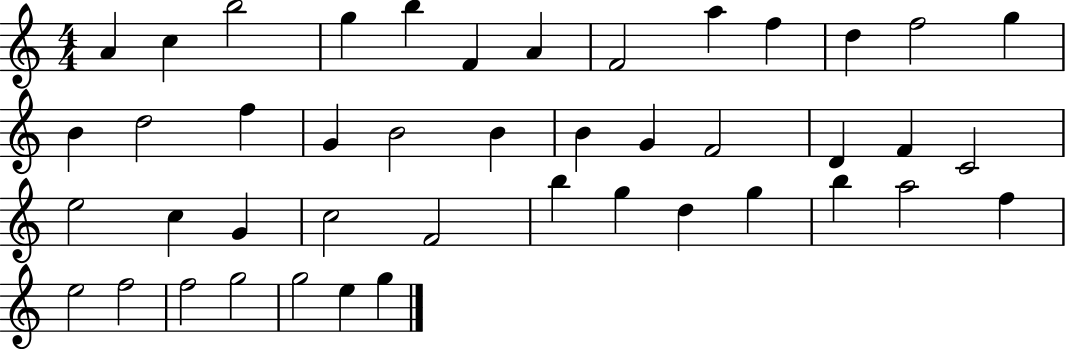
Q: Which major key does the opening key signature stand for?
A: C major